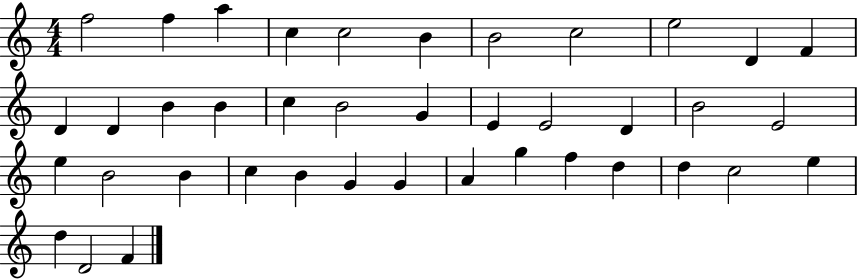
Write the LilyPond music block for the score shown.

{
  \clef treble
  \numericTimeSignature
  \time 4/4
  \key c \major
  f''2 f''4 a''4 | c''4 c''2 b'4 | b'2 c''2 | e''2 d'4 f'4 | \break d'4 d'4 b'4 b'4 | c''4 b'2 g'4 | e'4 e'2 d'4 | b'2 e'2 | \break e''4 b'2 b'4 | c''4 b'4 g'4 g'4 | a'4 g''4 f''4 d''4 | d''4 c''2 e''4 | \break d''4 d'2 f'4 | \bar "|."
}